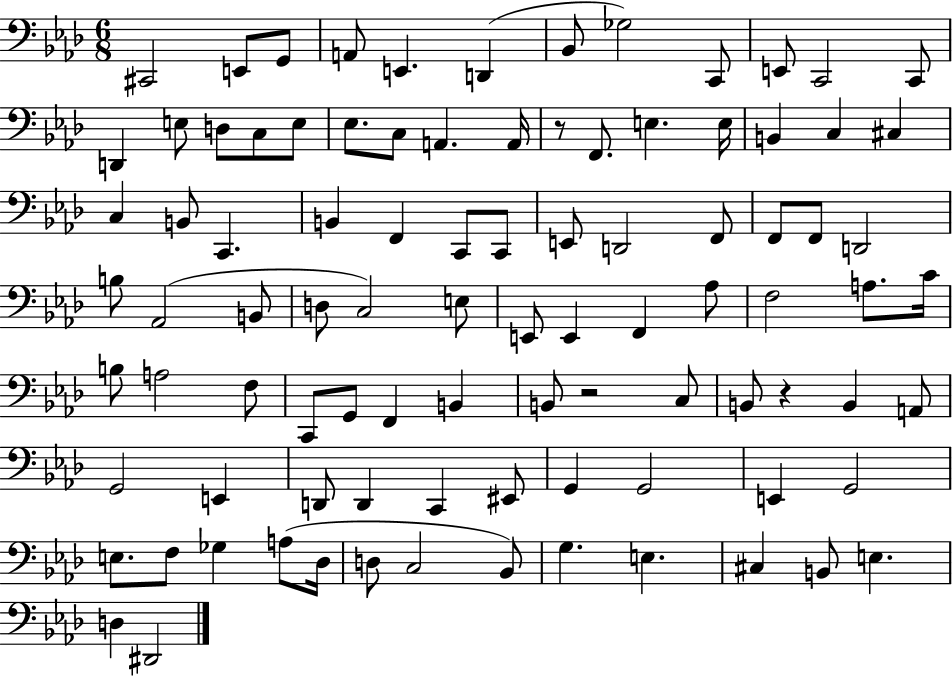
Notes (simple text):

C#2/h E2/e G2/e A2/e E2/q. D2/q Bb2/e Gb3/h C2/e E2/e C2/h C2/e D2/q E3/e D3/e C3/e E3/e Eb3/e. C3/e A2/q. A2/s R/e F2/e. E3/q. E3/s B2/q C3/q C#3/q C3/q B2/e C2/q. B2/q F2/q C2/e C2/e E2/e D2/h F2/e F2/e F2/e D2/h B3/e Ab2/h B2/e D3/e C3/h E3/e E2/e E2/q F2/q Ab3/e F3/h A3/e. C4/s B3/e A3/h F3/e C2/e G2/e F2/q B2/q B2/e R/h C3/e B2/e R/q B2/q A2/e G2/h E2/q D2/e D2/q C2/q E#2/e G2/q G2/h E2/q G2/h E3/e. F3/e Gb3/q A3/e Db3/s D3/e C3/h Bb2/e G3/q. E3/q. C#3/q B2/e E3/q. D3/q D#2/h